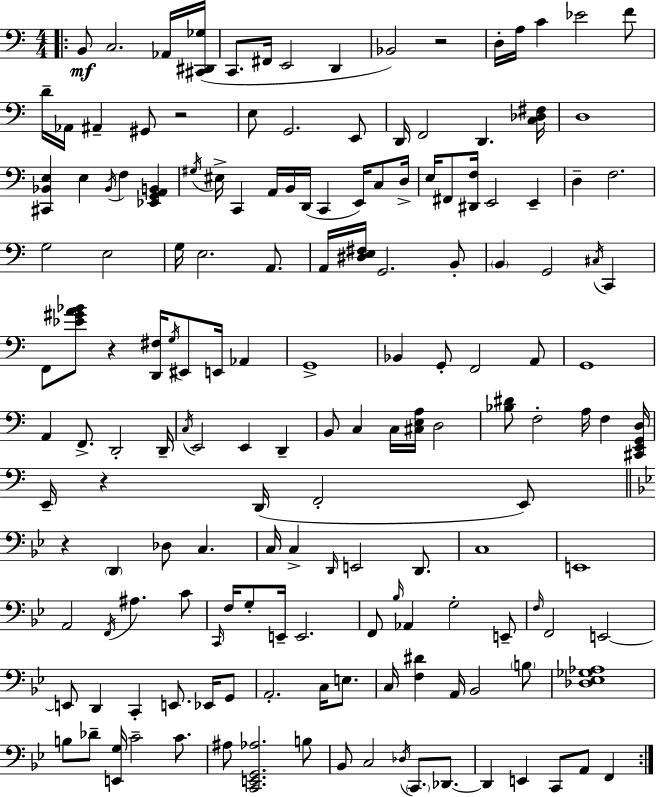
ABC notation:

X:1
T:
M:4/4
L:1/8
K:Am clef=bass
|: !mf!B,, C,6 _A,,/2 ([^C,,^D,,_G,]/2 | C,,3/2 ^F,,/2 E,,4 D,,2 | _B,,4) z4 | .D,/2 A,/2 C2 _E4 F |
!tenuto!D/2 _A,,/2 !tenuto!^A,,2 ^G,, z4 | E, G,,6 E,, | D,,/2 F,,4 D,,3 [C,_D,^F,]/2 | D,8 |
[^C,,_B,,E,]2 E,2 {/_B,,/2} F,2 [_E,,G,,A,,=B,,]2 | {/^G,/2} !accent!^E,/2 C,,2 A,,/2 B,,/2 (D,,/2 C,,2 =E,,/2) C, !accent!D,/2 | E,/2 ^F,, [^D,,=F,]/2 E,,4 !tenuto!E,,2 | !tenuto!D,2 F,6 |
G,4 E,4 | G,/2 E,6 A,,3/2 | A,,/2 [^D,E,^F,]/2 G,,6 .B,, | B,,2 G,,4 {/^C,/2} =C,,2 |
F,, [_E^GA_B] z2 [D,,^F,]/2 {/=G,/2} ^E,, =E,,/2 _A,,2 | !accent!G,,8 | _B,,2 .G,, F,,4 A,, | G,,8 |
A,,2 !accent!F,,3/2 .D,,4 !tenuto!D,,/2 | {/C,/2} E,,4 E,,2 !tenuto!D,,2 | B,, C,2 C,/2 [^C,E,A,]/2 D,4 | [_B,^D] .F,4 A,/2 F,2 [^C,,E,,G,,=D,]/2 |
!tenuto!E,,/2 z2 (D,,/2 .F,,4 E,,) ||
K:Bb clef=bass
z2 D,,2 _D, C,3 | C,/2 !accent!C,2 {D,,/2} =E,,4 D,,3/2 | C,8 | =E,,8 |
A,,4 {/F,,/2} ^A,3 C | {C,,/2} F,/2 .G, !tenuto!=E,,/2 =E,,6 | F,, {B,/2} _A,,2 .G,4 !tenuto!=E,, | {F,/2} F,,4 =E,,4- |
=E,, D,,2 .C,,2 =E,,3/2 _E,,/2 G,, | .A,,6 C,/2 =E,3/2 | C,/2 [F,^D]2 A,,/2 B,,4 =B, | [_D,E,_G,_A,]8 |
=B, !tenuto!_D [=E,,G,]/2 !tenuto!C4 C3/2 | ^A, [C,,=E,,G,,_A,]6 =B, | B,, C,4 {/_D,/2} C,,3/2 _D,,3/2- | _D,,2 =E,,2 C,, A,, F,,2 :|